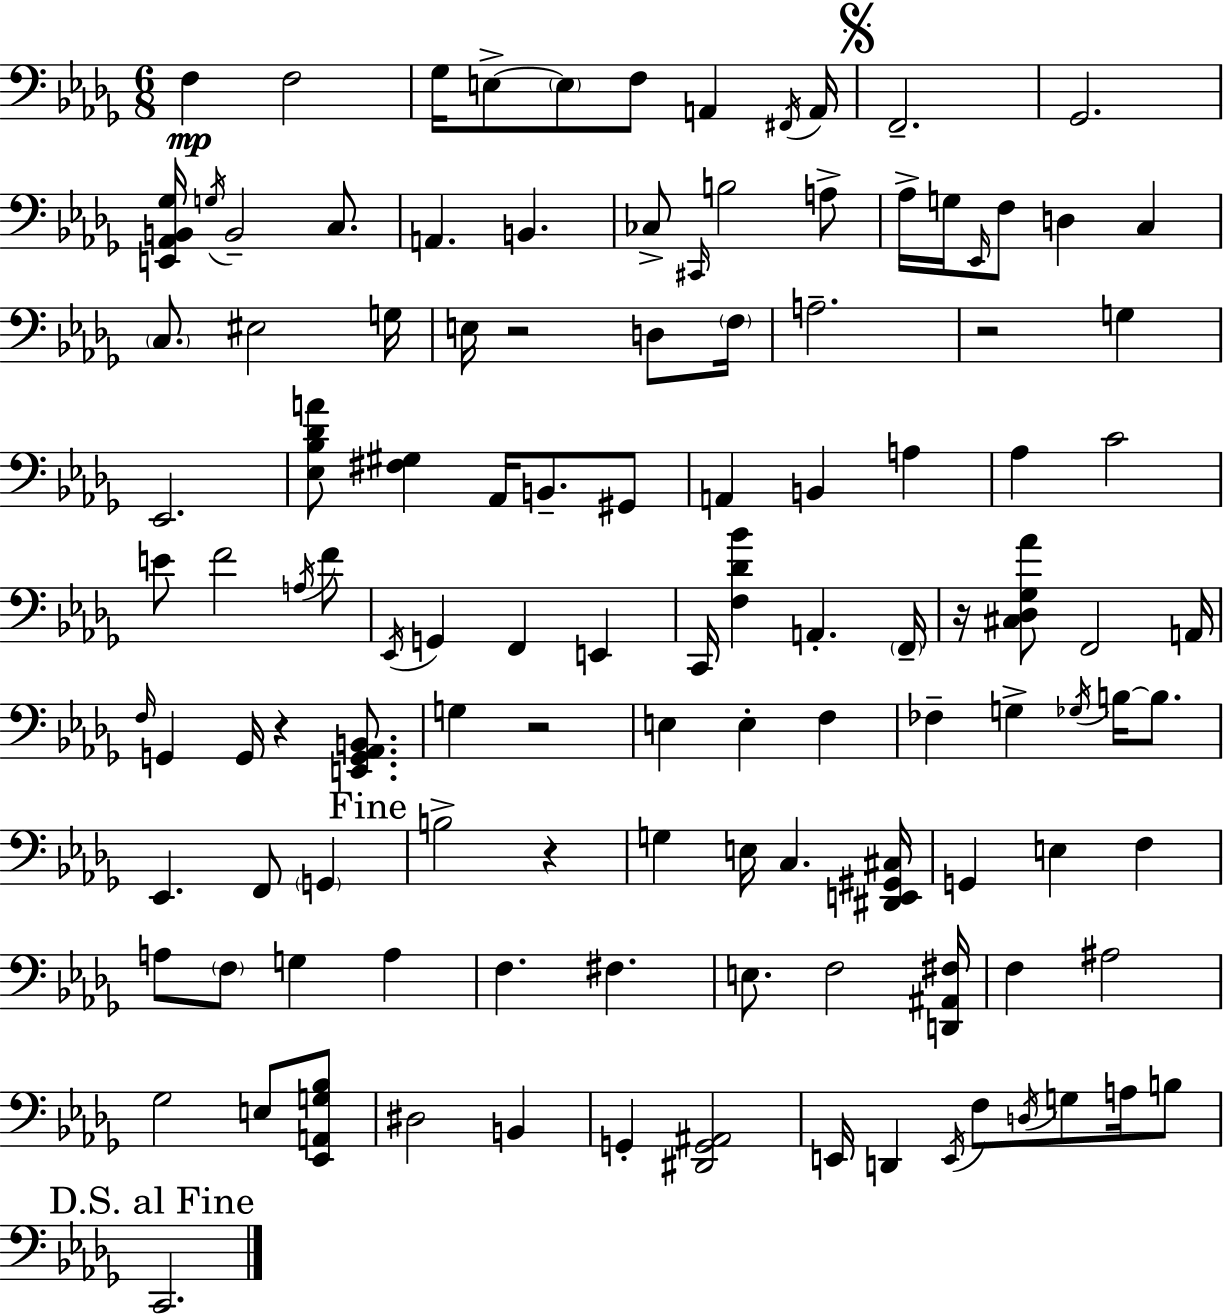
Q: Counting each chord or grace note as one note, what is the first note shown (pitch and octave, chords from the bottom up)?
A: F3